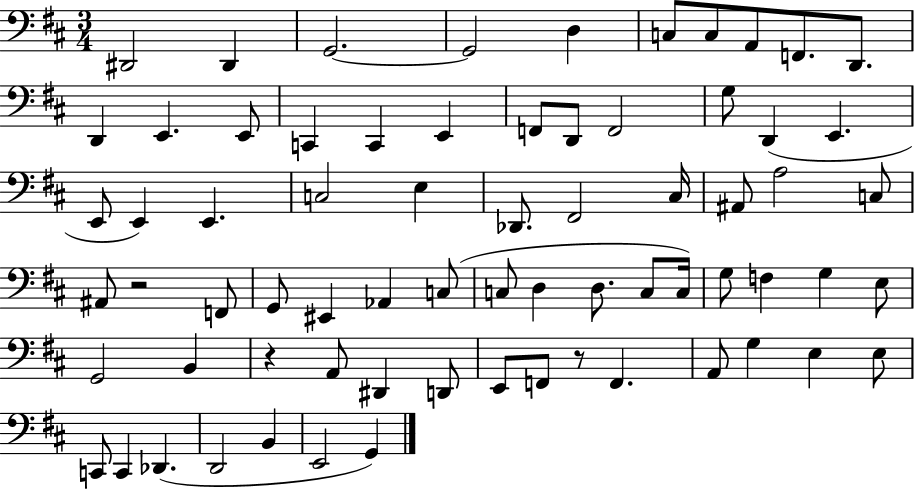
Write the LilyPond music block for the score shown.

{
  \clef bass
  \numericTimeSignature
  \time 3/4
  \key d \major
  dis,2 dis,4 | g,2.~ | g,2 d4 | c8 c8 a,8 f,8. d,8. | \break d,4 e,4. e,8 | c,4 c,4 e,4 | f,8 d,8 f,2 | g8 d,4( e,4. | \break e,8 e,4) e,4. | c2 e4 | des,8. fis,2 cis16 | ais,8 a2 c8 | \break ais,8 r2 f,8 | g,8 eis,4 aes,4 c8( | c8 d4 d8. c8 c16) | g8 f4 g4 e8 | \break g,2 b,4 | r4 a,8 dis,4 d,8 | e,8 f,8 r8 f,4. | a,8 g4 e4 e8 | \break c,8 c,4 des,4.( | d,2 b,4 | e,2 g,4) | \bar "|."
}